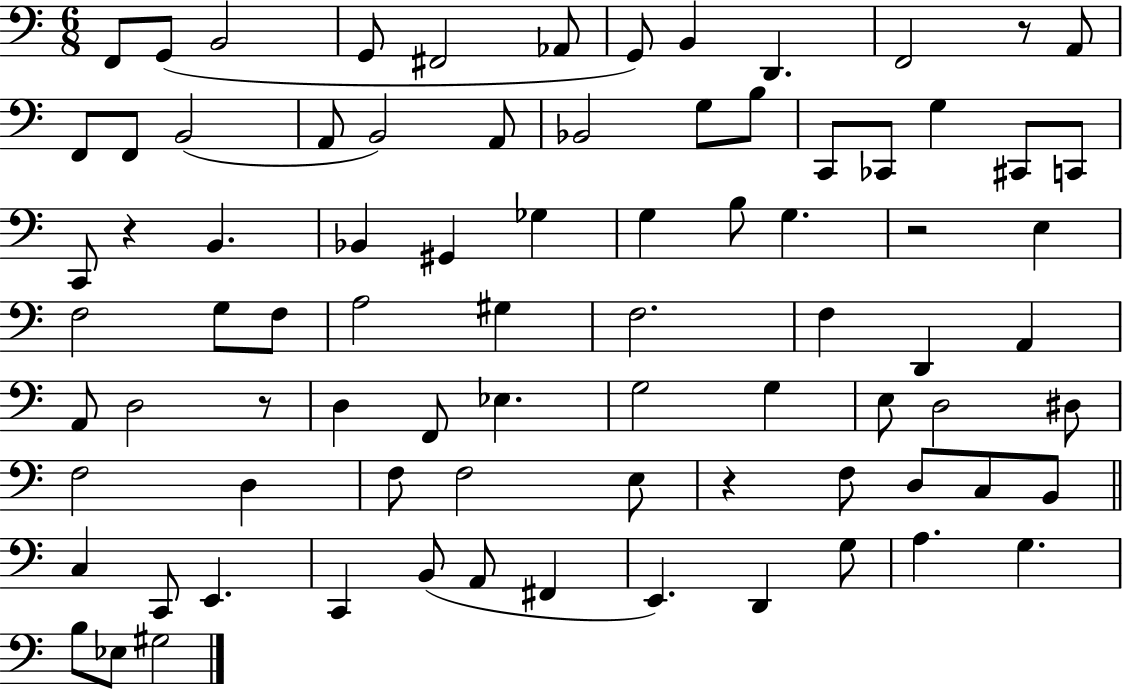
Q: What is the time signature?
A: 6/8